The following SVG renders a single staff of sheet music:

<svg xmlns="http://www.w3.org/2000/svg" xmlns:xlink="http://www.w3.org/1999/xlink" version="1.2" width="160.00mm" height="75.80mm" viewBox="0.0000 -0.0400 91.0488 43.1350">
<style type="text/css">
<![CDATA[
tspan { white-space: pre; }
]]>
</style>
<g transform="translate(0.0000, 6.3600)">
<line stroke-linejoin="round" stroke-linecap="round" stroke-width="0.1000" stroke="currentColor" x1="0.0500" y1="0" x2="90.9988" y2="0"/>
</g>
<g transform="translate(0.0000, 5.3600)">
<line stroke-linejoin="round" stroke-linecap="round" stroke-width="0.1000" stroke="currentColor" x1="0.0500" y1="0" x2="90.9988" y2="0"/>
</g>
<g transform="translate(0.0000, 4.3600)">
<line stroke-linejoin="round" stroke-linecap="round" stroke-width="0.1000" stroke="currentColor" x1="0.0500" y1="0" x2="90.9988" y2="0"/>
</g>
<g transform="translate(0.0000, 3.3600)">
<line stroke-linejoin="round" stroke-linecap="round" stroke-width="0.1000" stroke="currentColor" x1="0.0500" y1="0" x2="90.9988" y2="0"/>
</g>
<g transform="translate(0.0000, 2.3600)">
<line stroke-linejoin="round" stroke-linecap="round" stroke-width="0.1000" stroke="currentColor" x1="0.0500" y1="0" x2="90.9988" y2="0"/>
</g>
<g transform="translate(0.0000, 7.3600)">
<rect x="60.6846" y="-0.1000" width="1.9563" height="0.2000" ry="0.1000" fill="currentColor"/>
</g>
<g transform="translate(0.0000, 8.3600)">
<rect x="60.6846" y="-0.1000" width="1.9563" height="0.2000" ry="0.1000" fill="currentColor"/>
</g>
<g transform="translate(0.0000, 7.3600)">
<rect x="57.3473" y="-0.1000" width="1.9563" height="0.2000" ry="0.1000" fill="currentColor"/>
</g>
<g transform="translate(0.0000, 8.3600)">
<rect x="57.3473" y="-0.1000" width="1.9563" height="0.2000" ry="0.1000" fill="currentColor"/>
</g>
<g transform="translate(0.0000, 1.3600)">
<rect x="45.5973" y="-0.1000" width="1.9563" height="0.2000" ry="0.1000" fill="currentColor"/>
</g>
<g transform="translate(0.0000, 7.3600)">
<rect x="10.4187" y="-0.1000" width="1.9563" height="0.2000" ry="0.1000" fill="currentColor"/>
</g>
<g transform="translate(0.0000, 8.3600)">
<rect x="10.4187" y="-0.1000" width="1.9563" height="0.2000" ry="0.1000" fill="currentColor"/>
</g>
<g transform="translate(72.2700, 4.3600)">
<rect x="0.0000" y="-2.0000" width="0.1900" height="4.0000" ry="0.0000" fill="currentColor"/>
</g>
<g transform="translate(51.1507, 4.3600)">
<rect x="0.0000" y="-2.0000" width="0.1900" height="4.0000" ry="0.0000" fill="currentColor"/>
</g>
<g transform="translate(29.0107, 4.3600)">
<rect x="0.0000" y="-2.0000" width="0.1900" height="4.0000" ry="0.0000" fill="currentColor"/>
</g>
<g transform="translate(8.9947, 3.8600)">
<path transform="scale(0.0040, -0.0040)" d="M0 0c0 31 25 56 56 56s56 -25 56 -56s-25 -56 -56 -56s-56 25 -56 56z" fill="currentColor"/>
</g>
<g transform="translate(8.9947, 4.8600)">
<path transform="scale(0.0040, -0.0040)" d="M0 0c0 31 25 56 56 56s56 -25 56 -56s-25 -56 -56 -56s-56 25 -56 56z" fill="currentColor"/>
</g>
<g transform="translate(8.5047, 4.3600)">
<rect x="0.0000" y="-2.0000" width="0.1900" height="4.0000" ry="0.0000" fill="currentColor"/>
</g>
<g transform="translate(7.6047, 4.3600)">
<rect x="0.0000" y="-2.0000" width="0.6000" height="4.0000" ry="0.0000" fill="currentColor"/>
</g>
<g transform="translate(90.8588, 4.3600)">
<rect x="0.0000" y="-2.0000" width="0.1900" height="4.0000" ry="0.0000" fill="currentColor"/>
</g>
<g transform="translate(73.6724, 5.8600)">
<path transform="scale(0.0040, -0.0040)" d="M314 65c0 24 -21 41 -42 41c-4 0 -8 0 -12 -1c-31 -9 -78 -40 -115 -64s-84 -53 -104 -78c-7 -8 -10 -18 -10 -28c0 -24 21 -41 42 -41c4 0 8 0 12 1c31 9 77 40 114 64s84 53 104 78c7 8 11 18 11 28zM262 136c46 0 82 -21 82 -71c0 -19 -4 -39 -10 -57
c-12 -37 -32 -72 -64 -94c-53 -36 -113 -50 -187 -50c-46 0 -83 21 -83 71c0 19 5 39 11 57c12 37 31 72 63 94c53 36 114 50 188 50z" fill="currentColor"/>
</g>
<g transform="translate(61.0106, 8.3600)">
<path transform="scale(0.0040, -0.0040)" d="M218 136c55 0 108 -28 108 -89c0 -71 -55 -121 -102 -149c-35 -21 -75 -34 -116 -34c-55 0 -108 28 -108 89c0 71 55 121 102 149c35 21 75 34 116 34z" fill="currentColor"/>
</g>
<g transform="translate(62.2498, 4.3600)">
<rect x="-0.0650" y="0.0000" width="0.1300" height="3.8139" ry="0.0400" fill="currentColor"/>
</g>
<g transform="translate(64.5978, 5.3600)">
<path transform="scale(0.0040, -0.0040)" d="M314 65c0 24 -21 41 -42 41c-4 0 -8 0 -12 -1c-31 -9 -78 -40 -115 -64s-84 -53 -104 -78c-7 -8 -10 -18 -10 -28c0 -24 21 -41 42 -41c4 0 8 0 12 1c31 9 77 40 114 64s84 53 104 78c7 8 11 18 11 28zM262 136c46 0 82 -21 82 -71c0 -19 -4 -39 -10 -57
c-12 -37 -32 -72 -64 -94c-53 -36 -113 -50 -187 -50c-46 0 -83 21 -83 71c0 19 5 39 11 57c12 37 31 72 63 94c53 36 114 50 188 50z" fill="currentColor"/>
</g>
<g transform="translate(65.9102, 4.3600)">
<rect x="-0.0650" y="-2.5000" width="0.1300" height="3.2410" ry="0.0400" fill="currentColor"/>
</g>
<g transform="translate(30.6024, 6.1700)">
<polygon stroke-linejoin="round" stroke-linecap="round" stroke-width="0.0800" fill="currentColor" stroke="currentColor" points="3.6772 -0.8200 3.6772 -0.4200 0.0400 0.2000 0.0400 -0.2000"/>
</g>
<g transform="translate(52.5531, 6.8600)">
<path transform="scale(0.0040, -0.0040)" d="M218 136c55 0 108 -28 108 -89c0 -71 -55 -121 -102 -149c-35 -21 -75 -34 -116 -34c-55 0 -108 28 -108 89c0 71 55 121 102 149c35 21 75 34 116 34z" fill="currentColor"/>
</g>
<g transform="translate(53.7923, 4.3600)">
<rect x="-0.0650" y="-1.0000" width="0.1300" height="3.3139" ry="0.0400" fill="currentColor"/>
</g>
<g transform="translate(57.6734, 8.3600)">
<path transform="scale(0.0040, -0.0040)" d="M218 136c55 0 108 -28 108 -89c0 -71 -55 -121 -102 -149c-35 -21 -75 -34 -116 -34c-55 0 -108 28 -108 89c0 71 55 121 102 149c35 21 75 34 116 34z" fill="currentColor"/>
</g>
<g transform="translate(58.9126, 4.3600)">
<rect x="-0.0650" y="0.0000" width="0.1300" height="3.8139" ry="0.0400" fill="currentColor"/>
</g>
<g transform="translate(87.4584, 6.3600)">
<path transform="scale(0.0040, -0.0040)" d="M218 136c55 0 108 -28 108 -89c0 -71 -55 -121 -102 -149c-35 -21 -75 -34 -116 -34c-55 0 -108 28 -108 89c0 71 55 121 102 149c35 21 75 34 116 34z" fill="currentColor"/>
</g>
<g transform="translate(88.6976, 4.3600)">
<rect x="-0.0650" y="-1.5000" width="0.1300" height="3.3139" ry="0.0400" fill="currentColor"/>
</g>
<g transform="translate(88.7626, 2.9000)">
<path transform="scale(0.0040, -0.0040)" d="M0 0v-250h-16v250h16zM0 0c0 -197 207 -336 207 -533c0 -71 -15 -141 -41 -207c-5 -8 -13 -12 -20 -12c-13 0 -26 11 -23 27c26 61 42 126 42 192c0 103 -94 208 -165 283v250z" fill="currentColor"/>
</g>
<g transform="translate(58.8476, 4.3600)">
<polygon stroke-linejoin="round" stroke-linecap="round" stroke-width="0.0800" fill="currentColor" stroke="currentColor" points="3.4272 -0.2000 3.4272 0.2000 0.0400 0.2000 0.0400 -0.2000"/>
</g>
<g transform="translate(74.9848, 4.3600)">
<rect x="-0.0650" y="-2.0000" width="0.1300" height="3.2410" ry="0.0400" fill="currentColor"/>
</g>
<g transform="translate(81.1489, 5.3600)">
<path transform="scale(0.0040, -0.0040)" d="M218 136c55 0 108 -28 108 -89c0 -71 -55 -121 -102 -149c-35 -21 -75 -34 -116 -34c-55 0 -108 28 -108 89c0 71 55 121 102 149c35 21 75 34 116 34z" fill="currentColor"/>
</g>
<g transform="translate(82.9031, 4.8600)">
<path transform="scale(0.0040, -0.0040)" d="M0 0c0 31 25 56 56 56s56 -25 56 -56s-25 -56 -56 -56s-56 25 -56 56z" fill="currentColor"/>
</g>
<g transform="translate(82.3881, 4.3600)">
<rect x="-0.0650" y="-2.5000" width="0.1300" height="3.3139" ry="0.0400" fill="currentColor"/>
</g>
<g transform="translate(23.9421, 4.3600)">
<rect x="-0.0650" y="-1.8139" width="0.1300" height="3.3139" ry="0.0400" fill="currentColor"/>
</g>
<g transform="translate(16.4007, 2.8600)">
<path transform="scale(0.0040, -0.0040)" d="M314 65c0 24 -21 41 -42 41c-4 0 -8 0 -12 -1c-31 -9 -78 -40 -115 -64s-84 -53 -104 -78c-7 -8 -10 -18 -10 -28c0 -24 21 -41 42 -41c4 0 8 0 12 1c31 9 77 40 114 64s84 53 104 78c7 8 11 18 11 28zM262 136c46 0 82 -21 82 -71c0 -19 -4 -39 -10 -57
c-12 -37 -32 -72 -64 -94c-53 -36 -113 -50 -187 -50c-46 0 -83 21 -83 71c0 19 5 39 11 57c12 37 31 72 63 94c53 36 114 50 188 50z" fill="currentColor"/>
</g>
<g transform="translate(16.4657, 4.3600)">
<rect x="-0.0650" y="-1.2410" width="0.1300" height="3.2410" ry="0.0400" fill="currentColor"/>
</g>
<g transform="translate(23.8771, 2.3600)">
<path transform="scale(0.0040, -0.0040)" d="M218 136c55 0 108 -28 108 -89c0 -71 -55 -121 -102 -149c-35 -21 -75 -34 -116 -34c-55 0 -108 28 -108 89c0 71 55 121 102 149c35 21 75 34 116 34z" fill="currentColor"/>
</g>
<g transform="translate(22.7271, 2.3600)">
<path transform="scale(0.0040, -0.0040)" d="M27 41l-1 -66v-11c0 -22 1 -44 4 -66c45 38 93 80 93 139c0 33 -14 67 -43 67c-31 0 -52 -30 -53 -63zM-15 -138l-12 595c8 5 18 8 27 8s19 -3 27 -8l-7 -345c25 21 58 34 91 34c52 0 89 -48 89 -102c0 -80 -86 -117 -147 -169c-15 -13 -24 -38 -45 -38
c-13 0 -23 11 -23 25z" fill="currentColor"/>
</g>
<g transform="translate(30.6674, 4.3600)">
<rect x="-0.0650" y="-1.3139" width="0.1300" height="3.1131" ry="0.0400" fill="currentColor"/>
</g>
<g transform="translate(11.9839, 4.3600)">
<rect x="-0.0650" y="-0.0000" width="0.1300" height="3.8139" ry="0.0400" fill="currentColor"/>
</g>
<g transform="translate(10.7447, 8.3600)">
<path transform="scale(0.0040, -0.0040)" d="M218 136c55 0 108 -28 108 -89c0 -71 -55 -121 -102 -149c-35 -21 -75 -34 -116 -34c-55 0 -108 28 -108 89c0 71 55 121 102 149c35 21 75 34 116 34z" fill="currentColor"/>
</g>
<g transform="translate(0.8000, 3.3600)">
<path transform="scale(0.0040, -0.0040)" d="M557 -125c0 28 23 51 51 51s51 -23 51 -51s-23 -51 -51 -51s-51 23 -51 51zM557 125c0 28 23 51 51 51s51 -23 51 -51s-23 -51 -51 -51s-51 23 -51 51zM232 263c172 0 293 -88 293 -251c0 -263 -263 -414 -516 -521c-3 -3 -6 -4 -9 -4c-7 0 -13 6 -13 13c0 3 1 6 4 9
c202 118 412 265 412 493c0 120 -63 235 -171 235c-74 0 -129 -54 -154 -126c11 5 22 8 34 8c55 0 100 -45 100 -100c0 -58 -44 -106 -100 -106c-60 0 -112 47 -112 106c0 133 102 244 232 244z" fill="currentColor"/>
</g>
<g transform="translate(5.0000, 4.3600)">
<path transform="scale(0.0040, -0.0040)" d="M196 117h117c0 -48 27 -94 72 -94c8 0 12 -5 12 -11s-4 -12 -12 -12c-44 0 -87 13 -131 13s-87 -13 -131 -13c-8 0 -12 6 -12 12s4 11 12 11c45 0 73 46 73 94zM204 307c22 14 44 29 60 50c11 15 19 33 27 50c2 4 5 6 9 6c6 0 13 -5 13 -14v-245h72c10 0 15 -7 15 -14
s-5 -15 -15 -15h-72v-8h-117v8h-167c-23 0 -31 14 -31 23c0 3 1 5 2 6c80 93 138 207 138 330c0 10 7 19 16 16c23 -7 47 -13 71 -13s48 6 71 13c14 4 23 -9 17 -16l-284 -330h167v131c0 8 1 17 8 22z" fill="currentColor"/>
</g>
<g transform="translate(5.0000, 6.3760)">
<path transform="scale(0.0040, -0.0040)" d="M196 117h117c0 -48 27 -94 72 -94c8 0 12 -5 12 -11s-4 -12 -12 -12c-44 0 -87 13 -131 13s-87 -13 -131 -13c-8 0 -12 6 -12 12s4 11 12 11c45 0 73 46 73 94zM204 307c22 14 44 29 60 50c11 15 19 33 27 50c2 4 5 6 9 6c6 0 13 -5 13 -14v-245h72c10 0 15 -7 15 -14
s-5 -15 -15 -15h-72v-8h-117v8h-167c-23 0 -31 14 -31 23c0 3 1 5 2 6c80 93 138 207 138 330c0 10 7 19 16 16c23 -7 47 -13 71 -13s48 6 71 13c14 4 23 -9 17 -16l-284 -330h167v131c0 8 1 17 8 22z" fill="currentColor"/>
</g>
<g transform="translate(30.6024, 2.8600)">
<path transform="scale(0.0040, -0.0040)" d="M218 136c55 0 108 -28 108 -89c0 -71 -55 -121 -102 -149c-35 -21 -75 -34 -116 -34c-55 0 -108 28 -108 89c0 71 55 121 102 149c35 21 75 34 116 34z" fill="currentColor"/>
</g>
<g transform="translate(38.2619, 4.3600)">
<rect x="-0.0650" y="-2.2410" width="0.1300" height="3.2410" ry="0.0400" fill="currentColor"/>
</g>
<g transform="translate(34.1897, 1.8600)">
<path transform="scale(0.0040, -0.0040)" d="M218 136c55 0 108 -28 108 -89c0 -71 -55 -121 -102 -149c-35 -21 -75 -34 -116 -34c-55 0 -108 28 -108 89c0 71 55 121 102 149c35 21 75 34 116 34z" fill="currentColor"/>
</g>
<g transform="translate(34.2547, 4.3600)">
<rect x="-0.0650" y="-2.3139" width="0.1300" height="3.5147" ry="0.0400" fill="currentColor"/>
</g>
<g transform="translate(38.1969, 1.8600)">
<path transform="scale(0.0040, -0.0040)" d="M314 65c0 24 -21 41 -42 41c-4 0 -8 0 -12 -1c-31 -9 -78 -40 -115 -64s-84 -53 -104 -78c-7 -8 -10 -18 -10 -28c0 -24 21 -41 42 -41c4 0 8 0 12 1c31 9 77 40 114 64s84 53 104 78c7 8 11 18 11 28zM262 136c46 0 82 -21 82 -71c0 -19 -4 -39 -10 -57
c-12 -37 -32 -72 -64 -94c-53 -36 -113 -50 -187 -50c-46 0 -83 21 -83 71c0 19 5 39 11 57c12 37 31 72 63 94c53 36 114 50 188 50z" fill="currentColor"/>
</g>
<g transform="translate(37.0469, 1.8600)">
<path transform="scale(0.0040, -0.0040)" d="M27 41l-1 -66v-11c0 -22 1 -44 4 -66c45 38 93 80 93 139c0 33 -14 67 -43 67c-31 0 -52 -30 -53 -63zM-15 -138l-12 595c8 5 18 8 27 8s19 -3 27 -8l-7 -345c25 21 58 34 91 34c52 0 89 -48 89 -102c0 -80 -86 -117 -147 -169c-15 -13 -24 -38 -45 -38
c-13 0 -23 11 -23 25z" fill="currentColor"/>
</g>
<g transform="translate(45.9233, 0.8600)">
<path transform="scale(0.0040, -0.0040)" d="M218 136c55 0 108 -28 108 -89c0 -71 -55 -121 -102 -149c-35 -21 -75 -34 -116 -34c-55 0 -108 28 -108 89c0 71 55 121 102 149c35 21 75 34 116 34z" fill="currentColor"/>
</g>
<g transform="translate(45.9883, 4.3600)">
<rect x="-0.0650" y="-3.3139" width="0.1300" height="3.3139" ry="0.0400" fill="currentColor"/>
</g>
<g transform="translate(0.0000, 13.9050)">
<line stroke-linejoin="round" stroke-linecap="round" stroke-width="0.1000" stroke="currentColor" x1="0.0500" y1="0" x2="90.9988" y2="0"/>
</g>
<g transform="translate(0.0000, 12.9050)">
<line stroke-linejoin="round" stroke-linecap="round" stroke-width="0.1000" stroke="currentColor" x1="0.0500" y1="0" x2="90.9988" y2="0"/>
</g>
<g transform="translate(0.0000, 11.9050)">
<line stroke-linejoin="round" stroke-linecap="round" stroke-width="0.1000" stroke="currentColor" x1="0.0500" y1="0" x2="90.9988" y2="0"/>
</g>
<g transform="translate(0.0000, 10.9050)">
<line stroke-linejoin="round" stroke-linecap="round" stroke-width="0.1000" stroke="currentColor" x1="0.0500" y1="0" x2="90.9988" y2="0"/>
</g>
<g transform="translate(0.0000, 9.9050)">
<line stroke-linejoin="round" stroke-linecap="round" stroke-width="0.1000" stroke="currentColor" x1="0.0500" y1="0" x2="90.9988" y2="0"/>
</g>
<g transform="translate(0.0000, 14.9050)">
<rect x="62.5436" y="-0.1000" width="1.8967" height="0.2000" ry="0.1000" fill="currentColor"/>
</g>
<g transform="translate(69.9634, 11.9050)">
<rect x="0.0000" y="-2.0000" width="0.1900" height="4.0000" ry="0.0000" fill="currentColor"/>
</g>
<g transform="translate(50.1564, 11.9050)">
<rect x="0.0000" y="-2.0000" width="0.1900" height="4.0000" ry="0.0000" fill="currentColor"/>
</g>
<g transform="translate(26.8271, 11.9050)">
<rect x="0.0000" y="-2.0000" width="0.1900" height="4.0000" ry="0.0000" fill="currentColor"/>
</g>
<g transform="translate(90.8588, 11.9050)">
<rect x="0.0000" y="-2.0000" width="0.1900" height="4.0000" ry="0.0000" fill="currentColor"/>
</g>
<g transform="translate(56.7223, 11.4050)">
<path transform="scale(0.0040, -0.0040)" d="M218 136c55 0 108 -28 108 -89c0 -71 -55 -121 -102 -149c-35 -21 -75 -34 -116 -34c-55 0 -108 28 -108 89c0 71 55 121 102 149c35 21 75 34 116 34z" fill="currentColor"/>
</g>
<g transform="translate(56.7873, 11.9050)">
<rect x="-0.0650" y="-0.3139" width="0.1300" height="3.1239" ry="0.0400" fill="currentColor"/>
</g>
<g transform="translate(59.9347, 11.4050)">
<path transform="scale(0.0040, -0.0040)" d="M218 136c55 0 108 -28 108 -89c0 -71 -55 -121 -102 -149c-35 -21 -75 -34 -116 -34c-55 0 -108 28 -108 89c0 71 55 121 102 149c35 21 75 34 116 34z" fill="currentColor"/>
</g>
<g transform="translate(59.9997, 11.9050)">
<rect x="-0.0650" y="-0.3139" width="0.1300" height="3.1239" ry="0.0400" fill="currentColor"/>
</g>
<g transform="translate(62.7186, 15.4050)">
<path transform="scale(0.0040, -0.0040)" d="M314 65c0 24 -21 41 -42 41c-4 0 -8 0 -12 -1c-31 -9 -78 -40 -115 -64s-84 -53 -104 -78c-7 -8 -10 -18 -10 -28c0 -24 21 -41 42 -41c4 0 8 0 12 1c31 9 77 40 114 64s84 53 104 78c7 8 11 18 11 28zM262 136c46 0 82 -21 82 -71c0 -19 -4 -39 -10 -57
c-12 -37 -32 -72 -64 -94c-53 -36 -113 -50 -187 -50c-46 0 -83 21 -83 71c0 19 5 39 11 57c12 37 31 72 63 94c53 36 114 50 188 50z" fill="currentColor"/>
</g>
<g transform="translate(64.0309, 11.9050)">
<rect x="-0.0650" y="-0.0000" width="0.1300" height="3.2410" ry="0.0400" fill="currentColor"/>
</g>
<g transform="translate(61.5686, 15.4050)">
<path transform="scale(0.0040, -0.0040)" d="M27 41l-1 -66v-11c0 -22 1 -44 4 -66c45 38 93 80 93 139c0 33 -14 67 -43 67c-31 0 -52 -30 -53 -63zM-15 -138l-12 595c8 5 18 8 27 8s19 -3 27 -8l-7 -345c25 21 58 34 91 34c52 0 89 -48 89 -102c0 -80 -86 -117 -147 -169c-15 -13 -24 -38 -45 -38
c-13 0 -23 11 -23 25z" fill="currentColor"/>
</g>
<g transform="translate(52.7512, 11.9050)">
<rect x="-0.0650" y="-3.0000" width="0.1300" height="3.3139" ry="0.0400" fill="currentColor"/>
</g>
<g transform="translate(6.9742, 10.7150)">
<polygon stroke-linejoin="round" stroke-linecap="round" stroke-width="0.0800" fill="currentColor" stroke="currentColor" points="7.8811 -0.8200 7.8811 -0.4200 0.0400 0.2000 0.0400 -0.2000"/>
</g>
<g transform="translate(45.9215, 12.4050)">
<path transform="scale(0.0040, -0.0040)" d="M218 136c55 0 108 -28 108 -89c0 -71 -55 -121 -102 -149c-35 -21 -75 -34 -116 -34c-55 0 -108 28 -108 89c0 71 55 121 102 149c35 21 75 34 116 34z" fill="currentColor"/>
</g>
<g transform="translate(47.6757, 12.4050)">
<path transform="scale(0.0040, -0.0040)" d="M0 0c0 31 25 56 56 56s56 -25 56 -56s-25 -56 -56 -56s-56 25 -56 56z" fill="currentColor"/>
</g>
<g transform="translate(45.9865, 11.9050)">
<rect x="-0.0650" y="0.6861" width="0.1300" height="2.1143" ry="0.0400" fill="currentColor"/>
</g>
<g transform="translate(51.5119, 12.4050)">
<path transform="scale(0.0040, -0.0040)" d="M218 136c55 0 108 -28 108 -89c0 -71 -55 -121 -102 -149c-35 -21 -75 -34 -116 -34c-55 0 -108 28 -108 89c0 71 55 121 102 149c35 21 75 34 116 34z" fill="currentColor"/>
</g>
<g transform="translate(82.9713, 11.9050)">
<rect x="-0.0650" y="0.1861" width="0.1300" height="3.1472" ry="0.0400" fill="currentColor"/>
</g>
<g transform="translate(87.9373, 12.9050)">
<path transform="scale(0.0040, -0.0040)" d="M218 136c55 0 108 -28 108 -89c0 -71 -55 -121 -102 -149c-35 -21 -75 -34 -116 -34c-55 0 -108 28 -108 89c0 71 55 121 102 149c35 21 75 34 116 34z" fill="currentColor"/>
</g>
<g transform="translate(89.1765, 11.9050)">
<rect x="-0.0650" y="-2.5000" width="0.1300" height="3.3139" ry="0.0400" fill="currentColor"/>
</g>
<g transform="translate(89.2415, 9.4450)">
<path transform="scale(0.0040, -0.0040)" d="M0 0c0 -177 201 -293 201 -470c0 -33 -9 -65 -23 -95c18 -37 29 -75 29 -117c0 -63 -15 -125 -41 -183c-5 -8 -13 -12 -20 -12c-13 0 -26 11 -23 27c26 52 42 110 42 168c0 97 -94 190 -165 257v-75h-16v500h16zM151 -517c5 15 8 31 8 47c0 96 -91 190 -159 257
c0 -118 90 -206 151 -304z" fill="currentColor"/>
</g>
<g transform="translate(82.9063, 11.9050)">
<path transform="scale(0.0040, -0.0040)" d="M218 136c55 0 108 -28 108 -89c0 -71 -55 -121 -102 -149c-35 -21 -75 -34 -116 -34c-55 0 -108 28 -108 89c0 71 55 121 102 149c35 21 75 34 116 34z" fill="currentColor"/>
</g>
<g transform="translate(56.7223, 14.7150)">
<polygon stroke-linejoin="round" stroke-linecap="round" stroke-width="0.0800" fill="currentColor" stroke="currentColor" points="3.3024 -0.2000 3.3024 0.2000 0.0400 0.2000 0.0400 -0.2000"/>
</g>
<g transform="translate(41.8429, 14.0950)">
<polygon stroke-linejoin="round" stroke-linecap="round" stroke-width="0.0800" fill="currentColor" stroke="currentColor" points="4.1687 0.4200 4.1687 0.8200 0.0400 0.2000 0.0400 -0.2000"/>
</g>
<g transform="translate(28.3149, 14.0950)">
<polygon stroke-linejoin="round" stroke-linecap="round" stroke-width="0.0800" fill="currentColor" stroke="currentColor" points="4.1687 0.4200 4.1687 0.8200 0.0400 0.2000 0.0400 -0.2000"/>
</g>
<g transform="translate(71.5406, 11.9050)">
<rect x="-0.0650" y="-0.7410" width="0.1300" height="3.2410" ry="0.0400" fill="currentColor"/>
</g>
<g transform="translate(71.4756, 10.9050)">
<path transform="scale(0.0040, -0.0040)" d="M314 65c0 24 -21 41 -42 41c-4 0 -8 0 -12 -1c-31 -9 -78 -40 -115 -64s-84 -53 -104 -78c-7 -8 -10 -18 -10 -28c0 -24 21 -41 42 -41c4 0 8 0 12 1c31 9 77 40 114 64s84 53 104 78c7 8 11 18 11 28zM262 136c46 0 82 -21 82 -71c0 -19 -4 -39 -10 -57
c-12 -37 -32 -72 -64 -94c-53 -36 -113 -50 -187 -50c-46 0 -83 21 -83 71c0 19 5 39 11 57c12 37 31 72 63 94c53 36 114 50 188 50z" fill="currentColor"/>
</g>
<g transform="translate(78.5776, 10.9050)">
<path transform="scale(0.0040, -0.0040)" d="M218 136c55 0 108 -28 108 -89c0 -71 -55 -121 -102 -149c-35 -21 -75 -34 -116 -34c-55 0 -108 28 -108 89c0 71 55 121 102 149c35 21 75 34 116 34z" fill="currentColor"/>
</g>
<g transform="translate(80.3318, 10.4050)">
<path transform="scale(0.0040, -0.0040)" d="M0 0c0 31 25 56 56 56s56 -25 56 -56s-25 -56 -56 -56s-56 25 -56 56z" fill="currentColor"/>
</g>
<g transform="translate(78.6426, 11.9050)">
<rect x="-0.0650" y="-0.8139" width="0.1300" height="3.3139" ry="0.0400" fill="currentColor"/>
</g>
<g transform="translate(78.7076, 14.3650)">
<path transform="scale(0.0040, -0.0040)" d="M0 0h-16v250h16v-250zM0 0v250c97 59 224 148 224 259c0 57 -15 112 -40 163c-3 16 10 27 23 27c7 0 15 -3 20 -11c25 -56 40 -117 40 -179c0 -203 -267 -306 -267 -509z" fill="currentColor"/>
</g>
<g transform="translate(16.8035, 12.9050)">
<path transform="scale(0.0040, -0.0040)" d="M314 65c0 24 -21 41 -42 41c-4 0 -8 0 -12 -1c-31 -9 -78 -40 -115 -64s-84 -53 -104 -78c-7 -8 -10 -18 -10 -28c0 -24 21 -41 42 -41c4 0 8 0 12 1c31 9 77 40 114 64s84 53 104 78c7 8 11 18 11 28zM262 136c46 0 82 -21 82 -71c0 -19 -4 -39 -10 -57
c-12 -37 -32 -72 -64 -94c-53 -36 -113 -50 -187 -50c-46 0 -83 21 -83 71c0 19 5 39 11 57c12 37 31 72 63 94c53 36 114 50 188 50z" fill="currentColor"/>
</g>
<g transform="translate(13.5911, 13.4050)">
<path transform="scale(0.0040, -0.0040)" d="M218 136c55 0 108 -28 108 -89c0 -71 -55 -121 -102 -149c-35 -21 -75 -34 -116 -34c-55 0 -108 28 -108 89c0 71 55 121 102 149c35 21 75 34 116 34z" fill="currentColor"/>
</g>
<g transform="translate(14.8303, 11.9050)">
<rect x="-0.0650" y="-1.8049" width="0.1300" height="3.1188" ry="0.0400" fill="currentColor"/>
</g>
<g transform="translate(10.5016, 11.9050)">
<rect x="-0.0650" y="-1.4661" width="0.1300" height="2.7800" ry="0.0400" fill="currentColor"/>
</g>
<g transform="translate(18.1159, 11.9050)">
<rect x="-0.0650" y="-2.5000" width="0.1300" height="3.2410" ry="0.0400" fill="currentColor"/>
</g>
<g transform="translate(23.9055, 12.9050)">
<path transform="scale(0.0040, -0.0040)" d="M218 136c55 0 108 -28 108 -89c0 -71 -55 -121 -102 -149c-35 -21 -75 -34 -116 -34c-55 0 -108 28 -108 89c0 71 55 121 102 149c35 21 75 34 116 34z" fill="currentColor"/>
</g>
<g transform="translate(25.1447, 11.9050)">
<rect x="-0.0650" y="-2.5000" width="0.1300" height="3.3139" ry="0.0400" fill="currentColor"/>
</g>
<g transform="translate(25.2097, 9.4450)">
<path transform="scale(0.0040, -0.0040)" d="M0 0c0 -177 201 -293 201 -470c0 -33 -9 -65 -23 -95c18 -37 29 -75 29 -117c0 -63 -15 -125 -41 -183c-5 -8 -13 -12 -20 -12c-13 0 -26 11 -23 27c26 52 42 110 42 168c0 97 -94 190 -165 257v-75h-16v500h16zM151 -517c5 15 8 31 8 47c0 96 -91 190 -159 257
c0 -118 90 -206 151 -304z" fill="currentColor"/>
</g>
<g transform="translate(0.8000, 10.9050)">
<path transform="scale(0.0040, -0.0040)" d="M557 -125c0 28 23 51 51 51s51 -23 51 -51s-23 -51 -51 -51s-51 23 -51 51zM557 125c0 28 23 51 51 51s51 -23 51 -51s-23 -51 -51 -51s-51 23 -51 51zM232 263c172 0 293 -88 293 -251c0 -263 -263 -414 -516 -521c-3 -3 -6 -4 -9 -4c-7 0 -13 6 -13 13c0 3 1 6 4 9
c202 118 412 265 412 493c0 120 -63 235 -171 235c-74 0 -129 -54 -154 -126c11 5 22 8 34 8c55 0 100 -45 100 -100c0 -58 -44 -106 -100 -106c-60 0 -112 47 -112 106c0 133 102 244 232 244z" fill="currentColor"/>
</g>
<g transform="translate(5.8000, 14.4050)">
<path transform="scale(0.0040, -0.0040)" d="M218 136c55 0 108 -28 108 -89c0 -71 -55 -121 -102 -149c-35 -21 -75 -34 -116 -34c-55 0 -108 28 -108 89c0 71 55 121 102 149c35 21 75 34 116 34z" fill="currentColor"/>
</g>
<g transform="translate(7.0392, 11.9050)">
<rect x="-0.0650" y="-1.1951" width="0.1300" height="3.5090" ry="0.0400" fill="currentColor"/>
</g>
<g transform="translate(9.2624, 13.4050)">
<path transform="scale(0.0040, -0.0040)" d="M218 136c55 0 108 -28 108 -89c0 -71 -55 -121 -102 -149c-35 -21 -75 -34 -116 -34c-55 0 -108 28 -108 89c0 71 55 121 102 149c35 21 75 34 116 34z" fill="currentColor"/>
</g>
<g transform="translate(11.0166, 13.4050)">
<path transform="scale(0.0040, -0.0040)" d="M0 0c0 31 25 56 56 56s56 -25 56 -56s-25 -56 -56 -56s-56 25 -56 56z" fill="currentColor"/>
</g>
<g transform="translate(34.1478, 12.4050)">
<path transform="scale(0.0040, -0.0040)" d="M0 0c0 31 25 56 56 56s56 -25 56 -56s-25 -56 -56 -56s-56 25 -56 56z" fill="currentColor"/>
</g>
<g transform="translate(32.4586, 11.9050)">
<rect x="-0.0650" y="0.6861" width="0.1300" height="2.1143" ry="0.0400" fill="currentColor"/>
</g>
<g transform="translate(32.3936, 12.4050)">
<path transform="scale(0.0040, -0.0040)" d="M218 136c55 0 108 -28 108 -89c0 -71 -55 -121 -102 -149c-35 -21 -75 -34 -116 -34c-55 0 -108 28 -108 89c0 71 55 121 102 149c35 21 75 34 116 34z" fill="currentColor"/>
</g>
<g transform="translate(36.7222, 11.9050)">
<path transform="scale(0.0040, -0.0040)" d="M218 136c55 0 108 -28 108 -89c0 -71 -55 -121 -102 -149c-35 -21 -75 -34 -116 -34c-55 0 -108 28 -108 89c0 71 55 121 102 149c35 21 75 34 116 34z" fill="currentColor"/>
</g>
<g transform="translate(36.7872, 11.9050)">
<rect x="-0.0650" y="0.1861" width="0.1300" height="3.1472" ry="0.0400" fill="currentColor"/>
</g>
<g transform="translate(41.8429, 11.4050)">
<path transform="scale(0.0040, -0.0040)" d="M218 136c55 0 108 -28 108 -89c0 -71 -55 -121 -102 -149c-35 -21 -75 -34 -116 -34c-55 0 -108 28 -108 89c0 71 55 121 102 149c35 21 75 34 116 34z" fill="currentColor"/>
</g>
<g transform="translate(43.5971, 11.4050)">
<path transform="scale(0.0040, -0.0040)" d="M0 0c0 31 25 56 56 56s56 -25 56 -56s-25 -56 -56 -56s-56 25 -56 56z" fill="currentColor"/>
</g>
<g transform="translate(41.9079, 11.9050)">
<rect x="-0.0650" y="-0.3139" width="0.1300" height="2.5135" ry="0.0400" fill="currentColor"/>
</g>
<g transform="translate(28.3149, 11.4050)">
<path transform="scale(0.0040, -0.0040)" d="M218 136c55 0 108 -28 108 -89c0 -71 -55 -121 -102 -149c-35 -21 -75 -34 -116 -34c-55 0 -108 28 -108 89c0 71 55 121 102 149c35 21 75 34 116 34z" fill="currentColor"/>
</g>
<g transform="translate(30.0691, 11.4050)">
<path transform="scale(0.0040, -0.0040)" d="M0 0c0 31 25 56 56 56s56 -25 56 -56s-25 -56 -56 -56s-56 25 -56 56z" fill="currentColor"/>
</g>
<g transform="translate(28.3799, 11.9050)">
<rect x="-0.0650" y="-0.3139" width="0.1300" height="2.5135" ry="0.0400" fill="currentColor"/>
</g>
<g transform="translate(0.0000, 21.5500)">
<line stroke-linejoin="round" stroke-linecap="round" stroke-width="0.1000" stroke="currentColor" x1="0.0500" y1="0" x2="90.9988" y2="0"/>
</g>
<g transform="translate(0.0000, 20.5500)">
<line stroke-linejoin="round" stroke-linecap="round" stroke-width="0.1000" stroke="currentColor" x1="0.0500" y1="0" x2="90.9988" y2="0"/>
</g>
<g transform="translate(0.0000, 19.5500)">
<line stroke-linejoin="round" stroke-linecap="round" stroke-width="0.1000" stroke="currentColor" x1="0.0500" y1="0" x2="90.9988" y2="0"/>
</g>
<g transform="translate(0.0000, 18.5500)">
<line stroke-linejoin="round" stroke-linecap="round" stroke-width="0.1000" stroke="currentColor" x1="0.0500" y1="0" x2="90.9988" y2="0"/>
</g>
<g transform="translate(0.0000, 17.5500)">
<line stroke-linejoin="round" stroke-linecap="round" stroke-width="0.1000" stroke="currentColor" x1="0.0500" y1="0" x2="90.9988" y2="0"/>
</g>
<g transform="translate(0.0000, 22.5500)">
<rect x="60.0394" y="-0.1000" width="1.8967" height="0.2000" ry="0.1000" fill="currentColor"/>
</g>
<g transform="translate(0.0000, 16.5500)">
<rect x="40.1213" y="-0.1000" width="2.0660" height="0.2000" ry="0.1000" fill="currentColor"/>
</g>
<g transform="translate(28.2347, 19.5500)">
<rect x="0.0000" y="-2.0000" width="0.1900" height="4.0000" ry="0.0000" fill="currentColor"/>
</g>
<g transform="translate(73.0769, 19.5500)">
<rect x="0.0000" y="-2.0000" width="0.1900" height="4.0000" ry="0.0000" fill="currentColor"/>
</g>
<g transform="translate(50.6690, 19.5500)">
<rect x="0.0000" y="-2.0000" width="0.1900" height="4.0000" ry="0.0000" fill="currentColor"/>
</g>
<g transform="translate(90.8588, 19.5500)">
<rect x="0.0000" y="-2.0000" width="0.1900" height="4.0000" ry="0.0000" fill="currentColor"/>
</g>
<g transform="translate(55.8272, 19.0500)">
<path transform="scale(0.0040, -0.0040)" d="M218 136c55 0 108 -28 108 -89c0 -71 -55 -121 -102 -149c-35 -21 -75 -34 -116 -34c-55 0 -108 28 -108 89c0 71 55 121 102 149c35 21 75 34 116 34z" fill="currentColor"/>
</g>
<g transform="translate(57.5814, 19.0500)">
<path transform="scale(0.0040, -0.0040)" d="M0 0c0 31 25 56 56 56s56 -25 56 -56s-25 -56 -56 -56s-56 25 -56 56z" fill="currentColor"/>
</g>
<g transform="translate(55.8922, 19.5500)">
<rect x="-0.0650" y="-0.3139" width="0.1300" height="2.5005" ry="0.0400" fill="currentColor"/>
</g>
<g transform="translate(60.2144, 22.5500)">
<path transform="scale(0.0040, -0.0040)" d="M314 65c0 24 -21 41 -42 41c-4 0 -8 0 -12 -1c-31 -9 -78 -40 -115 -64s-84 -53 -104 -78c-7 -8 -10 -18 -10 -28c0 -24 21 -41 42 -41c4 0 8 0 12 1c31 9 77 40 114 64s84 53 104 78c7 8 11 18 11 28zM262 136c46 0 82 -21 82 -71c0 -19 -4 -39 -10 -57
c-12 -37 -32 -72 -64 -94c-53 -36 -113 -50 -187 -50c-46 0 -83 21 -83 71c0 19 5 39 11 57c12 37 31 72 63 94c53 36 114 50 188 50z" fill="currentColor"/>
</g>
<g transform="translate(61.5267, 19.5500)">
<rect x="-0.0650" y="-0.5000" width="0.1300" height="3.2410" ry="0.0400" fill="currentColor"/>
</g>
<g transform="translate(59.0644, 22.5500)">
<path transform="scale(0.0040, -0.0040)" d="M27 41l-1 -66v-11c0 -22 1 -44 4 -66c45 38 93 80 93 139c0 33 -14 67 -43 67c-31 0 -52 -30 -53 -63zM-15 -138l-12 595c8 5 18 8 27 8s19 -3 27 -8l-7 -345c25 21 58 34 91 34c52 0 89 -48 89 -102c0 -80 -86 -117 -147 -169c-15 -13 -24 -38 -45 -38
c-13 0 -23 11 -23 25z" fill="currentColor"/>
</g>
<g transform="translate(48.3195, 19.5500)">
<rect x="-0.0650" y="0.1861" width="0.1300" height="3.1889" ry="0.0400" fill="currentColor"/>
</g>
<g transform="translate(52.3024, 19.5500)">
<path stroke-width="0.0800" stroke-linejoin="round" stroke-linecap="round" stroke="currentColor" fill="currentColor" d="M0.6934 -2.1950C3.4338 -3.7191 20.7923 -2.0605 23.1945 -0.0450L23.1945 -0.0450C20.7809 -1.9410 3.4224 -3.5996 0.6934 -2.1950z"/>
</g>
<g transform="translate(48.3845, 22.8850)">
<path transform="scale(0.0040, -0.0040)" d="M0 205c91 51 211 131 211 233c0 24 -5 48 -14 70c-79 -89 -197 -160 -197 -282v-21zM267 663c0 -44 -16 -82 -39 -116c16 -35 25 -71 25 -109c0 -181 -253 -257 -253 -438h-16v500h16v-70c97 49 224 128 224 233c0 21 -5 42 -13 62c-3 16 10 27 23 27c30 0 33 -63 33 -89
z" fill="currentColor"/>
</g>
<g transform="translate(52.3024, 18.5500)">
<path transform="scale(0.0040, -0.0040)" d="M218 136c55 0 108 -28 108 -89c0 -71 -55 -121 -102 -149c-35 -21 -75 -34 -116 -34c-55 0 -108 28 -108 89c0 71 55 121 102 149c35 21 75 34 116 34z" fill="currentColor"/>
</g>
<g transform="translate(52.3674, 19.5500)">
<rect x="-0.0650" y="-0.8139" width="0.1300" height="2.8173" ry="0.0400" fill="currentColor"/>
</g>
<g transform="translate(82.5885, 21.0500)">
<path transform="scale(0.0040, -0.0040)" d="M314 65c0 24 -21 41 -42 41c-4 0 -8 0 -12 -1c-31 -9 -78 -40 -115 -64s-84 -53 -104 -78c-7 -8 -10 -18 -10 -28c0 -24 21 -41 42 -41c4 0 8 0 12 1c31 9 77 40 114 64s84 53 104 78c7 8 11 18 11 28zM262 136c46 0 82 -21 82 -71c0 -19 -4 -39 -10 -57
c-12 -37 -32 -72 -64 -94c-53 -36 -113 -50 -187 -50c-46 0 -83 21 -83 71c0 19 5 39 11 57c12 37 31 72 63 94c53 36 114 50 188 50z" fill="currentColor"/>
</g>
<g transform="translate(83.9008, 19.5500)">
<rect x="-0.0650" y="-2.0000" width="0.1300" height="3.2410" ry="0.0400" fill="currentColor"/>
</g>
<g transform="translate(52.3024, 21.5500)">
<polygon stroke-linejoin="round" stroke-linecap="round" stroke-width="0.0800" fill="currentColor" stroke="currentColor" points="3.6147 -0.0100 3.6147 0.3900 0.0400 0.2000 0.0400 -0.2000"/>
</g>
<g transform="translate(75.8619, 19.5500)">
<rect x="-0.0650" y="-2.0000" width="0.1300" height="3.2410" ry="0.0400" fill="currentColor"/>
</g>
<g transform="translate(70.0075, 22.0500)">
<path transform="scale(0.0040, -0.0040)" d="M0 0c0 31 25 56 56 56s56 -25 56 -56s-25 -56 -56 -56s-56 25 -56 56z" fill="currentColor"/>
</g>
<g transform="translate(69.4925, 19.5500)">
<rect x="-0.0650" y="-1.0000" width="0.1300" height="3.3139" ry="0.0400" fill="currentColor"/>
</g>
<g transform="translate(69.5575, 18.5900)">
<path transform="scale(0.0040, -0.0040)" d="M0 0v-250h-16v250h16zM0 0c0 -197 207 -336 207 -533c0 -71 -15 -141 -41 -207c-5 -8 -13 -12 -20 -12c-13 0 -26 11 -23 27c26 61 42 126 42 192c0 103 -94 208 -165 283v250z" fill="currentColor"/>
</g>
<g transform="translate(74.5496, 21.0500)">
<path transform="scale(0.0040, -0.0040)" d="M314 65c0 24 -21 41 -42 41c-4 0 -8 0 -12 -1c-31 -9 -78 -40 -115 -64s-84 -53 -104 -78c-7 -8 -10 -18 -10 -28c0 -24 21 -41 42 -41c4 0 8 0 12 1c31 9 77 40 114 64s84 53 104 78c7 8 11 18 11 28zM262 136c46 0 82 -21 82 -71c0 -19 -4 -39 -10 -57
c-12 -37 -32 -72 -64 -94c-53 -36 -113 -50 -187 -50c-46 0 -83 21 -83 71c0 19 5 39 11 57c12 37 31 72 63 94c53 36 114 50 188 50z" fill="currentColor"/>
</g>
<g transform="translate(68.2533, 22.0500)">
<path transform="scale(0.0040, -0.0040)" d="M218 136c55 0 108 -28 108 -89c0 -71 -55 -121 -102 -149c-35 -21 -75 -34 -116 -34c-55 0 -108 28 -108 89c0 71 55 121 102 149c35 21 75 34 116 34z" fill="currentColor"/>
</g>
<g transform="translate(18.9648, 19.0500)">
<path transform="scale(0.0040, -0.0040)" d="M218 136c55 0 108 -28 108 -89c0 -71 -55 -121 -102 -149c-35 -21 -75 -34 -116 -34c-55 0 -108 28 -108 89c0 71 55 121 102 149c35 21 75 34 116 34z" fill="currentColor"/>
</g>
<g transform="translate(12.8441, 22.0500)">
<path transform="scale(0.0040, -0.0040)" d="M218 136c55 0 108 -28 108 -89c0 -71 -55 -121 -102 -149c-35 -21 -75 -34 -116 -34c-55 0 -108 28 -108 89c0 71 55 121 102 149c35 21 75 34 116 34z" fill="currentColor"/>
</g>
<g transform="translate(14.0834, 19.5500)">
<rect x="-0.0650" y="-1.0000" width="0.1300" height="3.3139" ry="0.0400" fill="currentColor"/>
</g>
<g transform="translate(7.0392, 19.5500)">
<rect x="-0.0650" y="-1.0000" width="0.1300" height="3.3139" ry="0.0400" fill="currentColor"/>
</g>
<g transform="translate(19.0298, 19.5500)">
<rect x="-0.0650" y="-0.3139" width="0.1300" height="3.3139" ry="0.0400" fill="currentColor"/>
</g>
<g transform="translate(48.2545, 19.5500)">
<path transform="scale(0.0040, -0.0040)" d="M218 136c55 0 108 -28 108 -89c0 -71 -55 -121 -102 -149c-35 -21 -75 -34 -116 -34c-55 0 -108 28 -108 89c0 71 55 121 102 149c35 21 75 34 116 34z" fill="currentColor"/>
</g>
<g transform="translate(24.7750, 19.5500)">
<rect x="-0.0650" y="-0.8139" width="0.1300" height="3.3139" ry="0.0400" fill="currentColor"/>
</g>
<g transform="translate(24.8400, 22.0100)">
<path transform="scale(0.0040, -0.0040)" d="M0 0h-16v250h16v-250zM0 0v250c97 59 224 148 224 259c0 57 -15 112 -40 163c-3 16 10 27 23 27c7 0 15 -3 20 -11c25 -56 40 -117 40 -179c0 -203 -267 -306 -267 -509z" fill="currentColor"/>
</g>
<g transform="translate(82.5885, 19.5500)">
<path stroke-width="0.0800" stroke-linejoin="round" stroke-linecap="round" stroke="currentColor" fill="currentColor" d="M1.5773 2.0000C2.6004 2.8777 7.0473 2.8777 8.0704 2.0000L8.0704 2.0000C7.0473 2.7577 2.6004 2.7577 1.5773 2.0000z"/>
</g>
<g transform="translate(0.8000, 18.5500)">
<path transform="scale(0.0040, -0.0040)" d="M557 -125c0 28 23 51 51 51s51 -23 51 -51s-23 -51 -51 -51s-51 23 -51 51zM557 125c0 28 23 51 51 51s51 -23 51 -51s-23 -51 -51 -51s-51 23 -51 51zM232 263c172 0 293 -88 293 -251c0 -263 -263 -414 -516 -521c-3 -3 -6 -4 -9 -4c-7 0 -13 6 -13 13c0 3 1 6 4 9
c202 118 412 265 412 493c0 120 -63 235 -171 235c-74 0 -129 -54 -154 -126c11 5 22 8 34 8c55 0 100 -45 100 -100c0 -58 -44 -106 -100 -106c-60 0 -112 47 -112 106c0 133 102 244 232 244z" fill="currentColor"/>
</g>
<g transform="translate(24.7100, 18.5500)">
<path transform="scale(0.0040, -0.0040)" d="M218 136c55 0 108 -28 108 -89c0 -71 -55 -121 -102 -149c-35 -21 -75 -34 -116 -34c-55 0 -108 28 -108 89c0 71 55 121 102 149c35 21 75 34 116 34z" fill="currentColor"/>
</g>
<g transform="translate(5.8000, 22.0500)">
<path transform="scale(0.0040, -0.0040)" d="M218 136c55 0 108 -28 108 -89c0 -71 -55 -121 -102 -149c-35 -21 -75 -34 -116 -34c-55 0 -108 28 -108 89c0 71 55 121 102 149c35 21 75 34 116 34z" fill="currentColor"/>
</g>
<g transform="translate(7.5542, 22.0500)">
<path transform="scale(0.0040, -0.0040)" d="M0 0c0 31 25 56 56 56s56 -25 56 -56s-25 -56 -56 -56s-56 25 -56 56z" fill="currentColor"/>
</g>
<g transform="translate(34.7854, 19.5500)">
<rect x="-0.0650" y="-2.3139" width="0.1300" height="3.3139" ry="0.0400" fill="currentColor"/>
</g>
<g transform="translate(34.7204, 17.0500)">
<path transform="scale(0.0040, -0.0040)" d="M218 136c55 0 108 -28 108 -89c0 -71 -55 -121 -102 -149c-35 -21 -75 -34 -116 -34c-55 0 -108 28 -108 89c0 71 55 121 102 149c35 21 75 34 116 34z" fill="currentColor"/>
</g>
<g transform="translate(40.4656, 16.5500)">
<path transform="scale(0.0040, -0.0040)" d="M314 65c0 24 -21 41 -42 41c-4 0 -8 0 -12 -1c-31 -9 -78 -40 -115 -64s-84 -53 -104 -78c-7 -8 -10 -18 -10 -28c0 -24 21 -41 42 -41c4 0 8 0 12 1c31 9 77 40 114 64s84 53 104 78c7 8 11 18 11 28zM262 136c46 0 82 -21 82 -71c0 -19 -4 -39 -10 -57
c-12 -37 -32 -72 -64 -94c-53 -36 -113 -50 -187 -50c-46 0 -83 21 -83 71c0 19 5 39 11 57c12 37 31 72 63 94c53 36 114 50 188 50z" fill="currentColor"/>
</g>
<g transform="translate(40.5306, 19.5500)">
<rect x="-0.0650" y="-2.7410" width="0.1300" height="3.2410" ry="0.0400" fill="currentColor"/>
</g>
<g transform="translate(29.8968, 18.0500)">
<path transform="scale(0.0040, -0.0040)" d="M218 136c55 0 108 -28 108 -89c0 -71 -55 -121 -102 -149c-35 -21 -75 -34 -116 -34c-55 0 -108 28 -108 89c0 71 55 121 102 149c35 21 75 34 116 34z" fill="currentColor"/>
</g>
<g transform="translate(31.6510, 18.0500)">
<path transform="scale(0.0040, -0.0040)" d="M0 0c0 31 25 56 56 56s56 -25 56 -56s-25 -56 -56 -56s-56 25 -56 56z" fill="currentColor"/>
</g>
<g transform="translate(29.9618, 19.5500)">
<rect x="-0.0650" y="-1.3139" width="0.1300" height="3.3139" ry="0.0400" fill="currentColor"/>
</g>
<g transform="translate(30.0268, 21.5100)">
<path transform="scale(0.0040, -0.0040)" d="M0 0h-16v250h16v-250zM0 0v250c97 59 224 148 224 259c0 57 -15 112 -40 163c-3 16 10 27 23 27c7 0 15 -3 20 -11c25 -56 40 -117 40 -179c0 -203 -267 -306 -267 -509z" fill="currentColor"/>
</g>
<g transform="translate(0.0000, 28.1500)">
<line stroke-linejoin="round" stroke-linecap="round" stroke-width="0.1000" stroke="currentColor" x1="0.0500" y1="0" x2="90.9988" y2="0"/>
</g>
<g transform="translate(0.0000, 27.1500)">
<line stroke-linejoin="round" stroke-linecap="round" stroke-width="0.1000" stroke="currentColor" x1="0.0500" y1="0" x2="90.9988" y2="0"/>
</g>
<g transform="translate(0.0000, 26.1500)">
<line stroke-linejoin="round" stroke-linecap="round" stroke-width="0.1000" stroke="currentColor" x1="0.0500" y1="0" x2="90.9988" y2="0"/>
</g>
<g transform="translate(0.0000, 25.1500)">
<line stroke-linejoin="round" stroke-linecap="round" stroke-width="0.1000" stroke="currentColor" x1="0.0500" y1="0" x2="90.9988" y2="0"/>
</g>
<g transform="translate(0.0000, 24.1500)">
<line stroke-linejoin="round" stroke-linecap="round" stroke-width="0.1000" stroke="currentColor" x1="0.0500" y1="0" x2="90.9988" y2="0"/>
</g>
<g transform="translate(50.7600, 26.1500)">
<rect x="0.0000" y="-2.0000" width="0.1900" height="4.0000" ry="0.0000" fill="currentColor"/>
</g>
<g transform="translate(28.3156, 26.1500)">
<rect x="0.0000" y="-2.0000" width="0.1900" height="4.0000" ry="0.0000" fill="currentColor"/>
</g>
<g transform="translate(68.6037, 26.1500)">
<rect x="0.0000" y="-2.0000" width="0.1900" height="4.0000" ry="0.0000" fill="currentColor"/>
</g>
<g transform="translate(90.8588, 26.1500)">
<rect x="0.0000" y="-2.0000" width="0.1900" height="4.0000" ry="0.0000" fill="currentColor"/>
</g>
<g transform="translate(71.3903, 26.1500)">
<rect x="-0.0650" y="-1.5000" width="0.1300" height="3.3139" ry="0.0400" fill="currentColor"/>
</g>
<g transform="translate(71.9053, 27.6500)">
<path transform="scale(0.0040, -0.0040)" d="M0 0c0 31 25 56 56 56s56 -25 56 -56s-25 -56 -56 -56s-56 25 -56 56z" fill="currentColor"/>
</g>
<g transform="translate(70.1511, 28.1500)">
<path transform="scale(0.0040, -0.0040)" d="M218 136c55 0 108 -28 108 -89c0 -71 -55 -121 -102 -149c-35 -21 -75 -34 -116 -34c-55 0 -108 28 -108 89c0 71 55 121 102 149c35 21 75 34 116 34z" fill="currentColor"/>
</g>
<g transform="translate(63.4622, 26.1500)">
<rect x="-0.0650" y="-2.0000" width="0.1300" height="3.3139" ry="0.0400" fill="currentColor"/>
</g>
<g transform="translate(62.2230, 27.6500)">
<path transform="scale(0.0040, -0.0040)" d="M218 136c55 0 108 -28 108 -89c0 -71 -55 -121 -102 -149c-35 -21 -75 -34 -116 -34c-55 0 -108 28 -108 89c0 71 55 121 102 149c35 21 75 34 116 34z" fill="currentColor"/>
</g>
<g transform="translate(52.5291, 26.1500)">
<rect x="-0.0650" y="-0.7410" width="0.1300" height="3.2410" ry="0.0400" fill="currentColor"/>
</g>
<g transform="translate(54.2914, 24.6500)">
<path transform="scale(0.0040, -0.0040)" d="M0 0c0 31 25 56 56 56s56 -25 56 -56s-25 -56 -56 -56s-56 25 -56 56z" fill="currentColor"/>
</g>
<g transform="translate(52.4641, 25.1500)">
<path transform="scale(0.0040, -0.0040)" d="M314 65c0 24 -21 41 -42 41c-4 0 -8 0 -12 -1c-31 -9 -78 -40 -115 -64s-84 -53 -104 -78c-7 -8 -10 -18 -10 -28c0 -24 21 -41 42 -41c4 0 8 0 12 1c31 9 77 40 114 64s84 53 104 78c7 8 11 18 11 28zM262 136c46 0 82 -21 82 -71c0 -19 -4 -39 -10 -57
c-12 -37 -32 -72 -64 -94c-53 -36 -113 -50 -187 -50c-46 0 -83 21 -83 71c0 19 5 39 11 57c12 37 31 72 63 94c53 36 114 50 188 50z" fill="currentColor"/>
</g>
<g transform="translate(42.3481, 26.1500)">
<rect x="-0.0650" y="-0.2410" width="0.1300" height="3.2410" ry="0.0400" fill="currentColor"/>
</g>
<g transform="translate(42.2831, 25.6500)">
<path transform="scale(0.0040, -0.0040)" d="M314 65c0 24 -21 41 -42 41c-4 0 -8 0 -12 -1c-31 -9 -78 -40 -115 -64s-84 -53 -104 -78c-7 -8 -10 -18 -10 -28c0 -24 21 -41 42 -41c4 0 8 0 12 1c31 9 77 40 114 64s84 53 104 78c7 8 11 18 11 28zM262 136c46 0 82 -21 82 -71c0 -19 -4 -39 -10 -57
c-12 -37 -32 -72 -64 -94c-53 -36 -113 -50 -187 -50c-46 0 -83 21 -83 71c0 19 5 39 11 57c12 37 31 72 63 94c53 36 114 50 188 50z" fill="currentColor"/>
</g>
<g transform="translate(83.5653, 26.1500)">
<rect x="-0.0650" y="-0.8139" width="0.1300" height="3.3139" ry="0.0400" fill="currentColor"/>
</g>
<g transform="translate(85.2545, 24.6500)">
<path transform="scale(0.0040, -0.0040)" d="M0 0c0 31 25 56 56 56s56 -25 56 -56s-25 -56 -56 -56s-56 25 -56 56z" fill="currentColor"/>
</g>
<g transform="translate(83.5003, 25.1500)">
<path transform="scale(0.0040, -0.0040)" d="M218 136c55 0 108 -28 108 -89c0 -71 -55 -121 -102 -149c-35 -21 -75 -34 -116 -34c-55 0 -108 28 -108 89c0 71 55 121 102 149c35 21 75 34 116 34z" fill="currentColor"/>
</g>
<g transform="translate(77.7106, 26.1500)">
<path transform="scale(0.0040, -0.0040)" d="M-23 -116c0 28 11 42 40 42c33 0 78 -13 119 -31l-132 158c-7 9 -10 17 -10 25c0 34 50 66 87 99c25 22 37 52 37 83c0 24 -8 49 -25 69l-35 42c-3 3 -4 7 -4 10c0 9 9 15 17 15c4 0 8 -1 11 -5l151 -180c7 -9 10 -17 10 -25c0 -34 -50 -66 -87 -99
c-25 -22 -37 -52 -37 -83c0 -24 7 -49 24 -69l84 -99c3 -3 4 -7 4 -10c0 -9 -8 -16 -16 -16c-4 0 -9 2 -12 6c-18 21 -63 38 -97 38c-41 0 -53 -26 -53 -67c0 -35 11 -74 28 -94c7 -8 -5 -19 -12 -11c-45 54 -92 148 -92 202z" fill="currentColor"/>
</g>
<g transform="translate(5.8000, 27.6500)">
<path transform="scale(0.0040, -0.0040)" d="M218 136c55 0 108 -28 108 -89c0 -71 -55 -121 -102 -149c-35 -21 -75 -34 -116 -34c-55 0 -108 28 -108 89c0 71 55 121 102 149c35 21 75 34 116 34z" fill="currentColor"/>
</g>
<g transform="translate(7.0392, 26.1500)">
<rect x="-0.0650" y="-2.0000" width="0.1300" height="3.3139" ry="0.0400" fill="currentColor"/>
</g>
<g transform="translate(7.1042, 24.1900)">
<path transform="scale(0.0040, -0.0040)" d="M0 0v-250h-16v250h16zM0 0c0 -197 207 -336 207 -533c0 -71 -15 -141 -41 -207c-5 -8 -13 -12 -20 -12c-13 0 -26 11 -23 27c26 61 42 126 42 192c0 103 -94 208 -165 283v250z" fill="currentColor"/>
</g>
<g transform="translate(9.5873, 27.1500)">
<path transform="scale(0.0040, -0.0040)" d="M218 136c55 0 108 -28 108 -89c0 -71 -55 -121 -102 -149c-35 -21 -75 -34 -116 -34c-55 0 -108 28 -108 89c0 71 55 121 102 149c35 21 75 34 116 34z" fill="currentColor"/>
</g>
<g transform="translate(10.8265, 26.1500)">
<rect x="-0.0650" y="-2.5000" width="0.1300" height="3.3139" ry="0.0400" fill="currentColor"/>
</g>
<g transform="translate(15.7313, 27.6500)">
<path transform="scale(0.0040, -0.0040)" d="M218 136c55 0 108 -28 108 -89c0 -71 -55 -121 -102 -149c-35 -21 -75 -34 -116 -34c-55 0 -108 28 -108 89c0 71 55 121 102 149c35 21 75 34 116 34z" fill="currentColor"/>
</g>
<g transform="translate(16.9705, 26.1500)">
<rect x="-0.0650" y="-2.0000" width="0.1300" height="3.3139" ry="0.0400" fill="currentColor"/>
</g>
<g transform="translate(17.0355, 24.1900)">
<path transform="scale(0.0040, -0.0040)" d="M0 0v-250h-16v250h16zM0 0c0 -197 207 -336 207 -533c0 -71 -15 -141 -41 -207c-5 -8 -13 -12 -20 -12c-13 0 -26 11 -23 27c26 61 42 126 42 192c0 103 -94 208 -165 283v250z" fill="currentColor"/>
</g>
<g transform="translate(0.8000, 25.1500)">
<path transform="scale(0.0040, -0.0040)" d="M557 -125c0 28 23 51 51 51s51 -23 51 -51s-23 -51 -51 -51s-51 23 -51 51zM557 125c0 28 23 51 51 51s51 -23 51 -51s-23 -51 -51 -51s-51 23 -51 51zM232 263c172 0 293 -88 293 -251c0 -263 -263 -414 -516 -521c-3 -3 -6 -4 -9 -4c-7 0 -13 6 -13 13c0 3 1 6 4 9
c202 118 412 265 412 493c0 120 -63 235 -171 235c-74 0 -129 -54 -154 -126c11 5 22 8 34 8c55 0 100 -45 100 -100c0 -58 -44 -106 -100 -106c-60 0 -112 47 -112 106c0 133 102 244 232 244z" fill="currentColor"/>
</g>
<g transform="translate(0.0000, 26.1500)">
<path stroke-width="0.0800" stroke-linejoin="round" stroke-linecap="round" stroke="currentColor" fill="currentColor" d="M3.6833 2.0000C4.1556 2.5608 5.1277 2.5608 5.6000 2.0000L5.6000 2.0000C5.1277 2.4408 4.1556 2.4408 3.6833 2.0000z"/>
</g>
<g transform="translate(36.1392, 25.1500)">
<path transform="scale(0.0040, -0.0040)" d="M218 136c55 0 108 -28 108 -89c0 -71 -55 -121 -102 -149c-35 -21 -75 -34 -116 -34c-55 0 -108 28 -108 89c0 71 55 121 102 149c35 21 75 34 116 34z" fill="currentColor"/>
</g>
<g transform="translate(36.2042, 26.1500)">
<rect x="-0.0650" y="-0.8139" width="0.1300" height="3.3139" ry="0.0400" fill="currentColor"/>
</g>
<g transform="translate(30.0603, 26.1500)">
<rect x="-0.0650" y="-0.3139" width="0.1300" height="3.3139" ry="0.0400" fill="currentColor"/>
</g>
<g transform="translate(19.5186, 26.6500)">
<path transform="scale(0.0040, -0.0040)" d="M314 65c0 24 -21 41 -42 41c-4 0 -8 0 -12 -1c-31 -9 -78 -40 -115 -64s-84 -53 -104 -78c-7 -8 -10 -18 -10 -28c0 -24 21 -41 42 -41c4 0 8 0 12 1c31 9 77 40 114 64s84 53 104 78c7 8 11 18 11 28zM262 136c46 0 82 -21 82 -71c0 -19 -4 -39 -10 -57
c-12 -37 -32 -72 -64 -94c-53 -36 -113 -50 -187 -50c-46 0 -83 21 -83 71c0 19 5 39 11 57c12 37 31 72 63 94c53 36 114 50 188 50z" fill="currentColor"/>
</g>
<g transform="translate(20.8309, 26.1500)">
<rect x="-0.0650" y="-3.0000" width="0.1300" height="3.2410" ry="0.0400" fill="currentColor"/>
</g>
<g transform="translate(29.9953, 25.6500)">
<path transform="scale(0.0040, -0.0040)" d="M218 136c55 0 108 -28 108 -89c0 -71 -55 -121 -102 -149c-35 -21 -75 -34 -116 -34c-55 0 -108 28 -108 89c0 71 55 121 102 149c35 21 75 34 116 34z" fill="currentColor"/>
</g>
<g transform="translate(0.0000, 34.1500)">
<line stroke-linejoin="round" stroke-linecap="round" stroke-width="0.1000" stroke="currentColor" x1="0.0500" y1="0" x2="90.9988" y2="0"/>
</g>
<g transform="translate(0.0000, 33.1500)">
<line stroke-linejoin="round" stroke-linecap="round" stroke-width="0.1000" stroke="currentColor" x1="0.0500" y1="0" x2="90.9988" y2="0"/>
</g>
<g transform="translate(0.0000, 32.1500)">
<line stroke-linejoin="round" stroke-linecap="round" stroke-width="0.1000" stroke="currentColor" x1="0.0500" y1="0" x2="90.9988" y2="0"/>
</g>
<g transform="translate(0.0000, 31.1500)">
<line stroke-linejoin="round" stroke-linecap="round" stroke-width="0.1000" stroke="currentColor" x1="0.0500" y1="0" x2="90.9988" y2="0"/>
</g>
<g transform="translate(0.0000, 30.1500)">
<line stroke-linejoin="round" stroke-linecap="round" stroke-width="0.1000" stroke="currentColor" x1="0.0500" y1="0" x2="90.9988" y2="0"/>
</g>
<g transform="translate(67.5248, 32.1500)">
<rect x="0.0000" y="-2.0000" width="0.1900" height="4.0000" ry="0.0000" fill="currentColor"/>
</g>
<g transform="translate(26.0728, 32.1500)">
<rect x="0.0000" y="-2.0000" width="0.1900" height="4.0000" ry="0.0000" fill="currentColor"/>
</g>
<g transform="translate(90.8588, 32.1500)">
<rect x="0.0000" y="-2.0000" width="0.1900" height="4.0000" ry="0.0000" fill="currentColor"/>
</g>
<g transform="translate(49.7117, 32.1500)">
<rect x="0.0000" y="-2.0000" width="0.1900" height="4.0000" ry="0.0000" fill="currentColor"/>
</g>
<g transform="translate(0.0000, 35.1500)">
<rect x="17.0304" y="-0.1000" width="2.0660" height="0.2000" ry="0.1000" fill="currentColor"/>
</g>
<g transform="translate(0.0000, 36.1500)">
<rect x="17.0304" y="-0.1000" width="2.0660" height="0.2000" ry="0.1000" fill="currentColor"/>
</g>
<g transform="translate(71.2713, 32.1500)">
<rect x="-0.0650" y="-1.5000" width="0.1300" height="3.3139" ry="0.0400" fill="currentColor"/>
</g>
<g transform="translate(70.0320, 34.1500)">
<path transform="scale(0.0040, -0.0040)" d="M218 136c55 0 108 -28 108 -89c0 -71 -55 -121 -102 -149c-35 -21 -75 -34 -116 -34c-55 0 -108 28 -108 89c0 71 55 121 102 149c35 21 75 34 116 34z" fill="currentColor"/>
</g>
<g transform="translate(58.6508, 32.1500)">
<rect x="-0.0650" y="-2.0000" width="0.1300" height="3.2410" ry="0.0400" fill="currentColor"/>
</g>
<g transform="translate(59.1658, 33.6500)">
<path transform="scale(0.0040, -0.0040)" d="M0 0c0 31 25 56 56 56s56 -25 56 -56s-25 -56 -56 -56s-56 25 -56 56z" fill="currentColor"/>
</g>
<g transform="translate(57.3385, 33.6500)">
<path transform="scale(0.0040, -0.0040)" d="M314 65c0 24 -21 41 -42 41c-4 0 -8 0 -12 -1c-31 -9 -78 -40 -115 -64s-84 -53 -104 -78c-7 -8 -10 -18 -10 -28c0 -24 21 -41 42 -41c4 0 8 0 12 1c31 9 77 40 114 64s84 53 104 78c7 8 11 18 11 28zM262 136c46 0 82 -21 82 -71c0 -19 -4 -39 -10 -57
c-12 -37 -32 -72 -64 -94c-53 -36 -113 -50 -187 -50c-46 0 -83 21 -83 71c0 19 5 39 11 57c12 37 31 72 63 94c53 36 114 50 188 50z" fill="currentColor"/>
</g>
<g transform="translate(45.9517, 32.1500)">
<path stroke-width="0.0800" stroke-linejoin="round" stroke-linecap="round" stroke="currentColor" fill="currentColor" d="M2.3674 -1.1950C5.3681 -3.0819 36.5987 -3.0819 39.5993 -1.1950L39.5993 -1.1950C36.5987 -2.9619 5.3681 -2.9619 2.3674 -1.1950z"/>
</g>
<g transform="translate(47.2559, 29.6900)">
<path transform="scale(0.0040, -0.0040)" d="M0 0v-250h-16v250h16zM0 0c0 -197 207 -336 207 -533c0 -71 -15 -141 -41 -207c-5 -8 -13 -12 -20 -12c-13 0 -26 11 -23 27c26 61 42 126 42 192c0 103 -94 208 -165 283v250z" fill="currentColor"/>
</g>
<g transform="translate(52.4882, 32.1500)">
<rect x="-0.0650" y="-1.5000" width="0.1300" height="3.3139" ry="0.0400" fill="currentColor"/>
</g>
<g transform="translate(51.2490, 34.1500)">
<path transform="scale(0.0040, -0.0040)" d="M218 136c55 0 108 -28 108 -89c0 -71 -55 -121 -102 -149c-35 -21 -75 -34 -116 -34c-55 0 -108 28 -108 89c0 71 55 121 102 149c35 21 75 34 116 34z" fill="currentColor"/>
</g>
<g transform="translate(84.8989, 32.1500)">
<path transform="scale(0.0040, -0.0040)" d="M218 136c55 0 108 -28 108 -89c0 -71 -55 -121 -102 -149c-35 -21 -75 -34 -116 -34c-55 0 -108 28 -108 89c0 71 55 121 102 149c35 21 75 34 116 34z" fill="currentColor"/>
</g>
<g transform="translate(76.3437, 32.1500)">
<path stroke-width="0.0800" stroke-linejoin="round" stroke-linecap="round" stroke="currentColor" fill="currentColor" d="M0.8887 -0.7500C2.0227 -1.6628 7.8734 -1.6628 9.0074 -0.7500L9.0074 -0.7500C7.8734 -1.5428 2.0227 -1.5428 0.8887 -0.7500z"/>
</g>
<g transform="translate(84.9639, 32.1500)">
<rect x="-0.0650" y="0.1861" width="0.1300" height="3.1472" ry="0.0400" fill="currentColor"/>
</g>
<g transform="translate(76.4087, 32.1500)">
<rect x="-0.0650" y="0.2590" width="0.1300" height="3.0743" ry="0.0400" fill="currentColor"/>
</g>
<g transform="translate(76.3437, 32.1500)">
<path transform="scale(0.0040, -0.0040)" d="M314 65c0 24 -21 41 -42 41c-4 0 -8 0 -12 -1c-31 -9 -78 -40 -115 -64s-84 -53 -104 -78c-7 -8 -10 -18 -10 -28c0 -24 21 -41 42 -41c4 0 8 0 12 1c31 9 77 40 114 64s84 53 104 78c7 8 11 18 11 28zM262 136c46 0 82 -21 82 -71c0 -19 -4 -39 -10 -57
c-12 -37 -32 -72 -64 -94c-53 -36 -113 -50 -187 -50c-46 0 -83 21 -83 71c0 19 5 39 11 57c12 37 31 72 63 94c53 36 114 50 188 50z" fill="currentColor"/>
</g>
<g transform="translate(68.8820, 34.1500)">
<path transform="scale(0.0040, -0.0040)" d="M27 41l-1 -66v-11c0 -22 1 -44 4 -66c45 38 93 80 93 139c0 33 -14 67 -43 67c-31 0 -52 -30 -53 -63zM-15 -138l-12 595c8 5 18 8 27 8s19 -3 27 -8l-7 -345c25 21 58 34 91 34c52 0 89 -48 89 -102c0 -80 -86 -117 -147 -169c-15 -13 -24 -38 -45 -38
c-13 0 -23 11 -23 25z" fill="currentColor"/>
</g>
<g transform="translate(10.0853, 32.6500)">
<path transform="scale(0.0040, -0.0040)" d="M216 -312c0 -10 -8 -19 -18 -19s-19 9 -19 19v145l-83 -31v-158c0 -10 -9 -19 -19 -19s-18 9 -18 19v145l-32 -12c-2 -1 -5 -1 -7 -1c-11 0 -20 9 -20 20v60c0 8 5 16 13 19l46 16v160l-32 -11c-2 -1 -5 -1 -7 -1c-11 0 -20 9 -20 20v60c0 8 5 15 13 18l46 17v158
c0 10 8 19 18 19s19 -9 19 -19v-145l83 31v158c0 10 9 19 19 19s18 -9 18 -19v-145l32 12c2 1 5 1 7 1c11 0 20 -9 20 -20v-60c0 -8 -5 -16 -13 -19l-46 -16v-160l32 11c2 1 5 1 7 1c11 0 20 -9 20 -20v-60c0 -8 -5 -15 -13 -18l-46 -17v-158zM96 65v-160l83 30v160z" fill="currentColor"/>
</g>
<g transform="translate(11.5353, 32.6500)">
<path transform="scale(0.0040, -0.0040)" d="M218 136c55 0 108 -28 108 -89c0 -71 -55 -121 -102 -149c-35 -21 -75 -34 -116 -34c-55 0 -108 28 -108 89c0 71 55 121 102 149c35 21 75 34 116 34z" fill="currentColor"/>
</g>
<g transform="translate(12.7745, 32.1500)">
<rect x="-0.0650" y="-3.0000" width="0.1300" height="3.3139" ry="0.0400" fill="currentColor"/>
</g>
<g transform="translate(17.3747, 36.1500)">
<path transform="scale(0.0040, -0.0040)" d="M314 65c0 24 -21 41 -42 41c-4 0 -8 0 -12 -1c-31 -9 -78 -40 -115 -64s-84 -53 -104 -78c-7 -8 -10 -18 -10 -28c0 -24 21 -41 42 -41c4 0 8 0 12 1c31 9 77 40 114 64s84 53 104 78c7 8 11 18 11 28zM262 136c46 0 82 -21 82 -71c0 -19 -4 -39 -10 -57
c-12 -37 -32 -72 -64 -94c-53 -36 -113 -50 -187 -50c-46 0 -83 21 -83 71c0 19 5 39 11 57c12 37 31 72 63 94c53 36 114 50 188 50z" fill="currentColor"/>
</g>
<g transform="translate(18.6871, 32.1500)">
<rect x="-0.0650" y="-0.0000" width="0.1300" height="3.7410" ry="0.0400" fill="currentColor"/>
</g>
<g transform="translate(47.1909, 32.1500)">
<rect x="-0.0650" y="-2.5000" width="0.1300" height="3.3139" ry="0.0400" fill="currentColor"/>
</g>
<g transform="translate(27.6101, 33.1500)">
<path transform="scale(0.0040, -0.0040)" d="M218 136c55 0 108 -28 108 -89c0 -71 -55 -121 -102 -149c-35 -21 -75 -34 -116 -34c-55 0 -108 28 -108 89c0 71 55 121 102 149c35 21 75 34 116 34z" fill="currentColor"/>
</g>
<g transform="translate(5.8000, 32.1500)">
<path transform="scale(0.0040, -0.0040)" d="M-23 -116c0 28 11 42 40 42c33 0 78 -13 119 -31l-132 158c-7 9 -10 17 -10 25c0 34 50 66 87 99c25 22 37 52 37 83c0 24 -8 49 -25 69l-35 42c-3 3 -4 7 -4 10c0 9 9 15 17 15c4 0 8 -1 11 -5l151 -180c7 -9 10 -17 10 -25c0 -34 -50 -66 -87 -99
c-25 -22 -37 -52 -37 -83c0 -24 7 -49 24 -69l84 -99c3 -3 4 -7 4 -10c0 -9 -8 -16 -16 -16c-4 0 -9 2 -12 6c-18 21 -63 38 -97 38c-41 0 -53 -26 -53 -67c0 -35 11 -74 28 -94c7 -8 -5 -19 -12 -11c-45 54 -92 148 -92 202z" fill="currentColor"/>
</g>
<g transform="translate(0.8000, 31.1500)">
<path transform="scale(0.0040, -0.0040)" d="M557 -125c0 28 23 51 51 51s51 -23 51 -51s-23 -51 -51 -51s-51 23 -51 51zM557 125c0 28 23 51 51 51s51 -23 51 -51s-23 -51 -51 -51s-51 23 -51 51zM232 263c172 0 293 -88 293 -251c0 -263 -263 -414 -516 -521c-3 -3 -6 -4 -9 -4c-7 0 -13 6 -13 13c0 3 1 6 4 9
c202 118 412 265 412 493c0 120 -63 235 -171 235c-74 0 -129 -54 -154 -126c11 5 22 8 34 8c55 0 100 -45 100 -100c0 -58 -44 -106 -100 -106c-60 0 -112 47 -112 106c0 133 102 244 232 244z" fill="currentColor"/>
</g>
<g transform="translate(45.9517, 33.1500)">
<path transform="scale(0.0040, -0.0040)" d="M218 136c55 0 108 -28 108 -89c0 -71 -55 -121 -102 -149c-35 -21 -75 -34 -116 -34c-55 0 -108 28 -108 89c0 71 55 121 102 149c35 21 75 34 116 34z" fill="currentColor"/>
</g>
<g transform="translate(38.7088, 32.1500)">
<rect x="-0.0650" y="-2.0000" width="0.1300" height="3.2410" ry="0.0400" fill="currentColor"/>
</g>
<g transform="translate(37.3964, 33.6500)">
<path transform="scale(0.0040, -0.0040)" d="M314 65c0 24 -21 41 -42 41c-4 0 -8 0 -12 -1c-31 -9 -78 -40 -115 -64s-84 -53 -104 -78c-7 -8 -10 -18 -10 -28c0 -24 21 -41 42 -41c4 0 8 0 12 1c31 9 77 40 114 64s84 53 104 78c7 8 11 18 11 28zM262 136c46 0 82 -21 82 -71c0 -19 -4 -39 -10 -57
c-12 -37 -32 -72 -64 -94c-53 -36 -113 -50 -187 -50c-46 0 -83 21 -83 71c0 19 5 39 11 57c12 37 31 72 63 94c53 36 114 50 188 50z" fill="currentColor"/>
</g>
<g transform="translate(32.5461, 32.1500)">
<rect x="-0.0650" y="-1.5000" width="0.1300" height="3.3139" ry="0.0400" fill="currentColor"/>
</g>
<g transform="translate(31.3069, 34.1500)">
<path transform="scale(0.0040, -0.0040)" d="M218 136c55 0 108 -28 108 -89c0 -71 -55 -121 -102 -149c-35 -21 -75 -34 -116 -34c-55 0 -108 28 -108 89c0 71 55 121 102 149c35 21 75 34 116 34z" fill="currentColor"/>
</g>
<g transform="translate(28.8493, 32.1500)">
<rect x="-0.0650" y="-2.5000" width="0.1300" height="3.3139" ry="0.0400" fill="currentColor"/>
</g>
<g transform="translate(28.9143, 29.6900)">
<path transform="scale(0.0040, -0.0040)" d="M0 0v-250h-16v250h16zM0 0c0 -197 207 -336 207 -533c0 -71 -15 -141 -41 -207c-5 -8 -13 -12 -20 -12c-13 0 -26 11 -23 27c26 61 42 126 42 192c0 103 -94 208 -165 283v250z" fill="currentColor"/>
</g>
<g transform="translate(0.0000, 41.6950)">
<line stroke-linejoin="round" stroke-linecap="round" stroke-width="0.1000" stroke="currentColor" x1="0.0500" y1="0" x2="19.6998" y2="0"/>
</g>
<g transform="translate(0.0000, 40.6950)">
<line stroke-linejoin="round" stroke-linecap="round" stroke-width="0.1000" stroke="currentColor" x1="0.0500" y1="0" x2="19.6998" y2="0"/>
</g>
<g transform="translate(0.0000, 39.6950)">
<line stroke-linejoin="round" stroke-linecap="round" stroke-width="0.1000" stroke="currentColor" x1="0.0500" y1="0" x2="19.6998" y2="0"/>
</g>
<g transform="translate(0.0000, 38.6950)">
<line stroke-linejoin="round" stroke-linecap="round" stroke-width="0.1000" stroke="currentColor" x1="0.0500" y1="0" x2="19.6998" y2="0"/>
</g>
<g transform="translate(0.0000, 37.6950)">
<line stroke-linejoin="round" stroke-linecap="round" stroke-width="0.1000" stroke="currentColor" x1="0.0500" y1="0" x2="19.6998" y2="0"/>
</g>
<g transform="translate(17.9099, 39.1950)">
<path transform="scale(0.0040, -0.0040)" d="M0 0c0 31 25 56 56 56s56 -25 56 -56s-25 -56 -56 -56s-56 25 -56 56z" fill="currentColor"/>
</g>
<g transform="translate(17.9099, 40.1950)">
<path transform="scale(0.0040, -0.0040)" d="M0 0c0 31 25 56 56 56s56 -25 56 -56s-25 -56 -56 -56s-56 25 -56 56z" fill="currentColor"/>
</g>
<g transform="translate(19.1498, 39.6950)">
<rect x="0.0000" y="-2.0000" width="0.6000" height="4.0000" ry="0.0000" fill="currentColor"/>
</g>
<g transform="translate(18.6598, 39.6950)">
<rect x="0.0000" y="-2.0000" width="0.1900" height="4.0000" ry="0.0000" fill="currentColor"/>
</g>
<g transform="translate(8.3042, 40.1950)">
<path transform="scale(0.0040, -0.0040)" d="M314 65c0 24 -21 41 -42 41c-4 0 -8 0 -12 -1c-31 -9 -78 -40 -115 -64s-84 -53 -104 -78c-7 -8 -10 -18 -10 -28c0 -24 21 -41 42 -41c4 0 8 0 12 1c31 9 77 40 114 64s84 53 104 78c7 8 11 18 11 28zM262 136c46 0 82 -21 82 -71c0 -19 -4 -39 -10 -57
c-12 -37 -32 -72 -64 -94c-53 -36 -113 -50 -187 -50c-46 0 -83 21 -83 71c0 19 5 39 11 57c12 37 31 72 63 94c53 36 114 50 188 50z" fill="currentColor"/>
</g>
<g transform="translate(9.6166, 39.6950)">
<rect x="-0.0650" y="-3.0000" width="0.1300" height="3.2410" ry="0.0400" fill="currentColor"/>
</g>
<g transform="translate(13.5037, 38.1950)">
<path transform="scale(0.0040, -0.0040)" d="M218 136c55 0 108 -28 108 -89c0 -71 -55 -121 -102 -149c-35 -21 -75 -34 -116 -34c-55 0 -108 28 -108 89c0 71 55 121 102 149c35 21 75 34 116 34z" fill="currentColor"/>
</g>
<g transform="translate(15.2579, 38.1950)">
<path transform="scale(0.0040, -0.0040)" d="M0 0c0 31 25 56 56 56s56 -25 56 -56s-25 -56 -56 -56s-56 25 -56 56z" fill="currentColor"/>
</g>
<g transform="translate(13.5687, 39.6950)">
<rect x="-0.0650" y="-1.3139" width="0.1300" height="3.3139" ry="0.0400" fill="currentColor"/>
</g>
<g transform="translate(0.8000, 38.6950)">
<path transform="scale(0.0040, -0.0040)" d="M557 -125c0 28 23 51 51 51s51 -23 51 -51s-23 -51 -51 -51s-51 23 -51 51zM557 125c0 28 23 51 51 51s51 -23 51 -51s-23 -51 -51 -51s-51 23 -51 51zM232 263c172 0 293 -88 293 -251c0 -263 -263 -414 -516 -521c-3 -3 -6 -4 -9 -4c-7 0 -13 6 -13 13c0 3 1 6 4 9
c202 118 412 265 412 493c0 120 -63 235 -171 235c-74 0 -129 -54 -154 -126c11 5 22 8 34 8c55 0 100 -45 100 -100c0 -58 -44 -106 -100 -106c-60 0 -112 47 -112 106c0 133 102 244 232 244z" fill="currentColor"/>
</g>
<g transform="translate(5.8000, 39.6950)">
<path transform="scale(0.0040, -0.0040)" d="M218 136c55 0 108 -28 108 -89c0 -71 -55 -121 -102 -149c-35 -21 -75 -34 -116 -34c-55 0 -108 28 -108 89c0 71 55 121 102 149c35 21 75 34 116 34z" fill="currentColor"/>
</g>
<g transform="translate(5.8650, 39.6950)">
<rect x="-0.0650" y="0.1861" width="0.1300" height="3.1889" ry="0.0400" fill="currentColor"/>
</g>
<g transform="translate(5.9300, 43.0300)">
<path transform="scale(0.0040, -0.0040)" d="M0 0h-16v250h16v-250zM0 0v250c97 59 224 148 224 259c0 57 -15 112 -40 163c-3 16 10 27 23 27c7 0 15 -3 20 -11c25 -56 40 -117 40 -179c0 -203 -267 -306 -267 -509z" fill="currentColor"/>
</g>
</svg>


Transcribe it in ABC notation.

X:1
T:
M:4/4
L:1/8
K:C clef=bass
|: C,,2 G,4 _A,2 | G, B, _B,4 D2 | F,,2 C,, C,, B,,4 | A,,4 B,,3 G,, |
F,, A,,3/2 A,, B,,4 B,,/2 | E,3/2 C,3/2 D,2 E,3/2 C,3/2 | C,2 E, E, _D,,4 | F,4 F,3/2 D,2 B,,/2 |
F,,3 F,,2 E,2 F, | G,3/2 B,2 C4 D,/2 | (F, E,3/2 _E,,4 F,,3/2 | A,,4) A,,4- |
A,, B,,2 A,, C,4 | E,2 F,2 E,4 | F,6 A,,2 | G,,3 z2 F,3 |
z2 ^C,2 =C,,4 | B,, G,,2 A,,4 (B,, | G,,2 A,,6 | _G,,2 D,4- D,2) |
D, C,4 G,3 :|